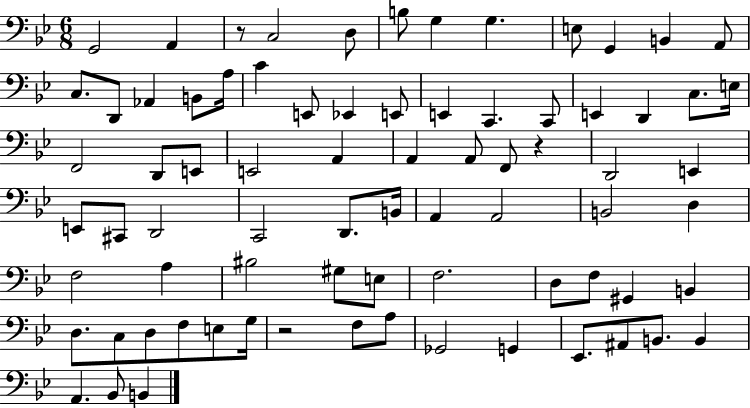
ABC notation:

X:1
T:
M:6/8
L:1/8
K:Bb clef=bass
G,,4 A,,2 | z C,4 D, | =B, G,2 G,3 | =E, G,,2 =B,,2 A,, |
C,3/2 D,, _A,,2 =B,, =A,/2 | C2 =E,, _E,,2 =E,, | =E,,2 C,,3 C,, | =E,,2 D,,2 C,3/2 =E,/2 |
F,,4 D,, =E,, | =E,,4 A,,2 | A,,2 A,, F,, z2 | D,,4 =E,,2 |
=E,, ^C,, D,,4 | C,,4 D,,3/2 =B,,/2 | A,,2 A,,4 | =B,,4 D,2 |
F,4 A,2 | ^B,4 ^G, =E, | F,6 | D, F, ^G,,2 =B,,2 |
D,3/2 C, D, F, =E, G,/2 | z4 F, A, | _G,,4 =G,,2 | E,,3/2 ^A,, =B,,3/2 =B,,2 |
A,,3 B,, =B,,2 |]